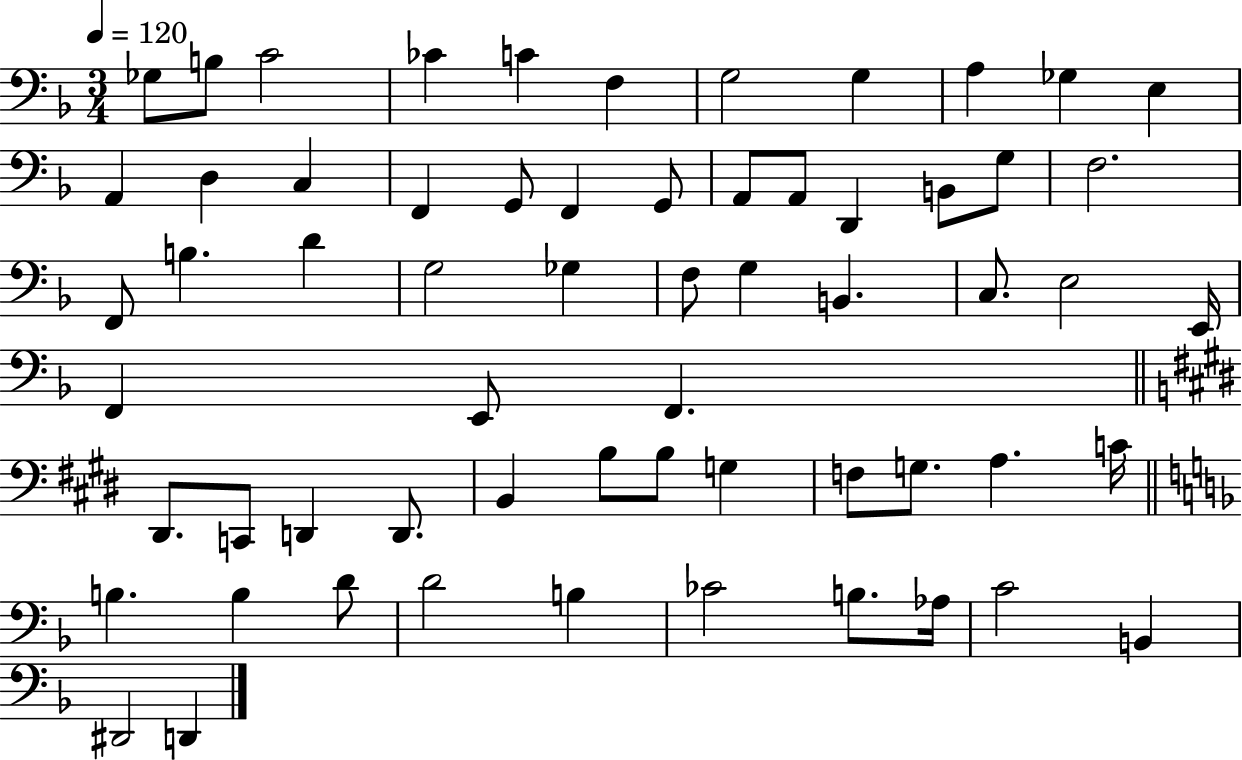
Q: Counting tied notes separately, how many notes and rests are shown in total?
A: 62